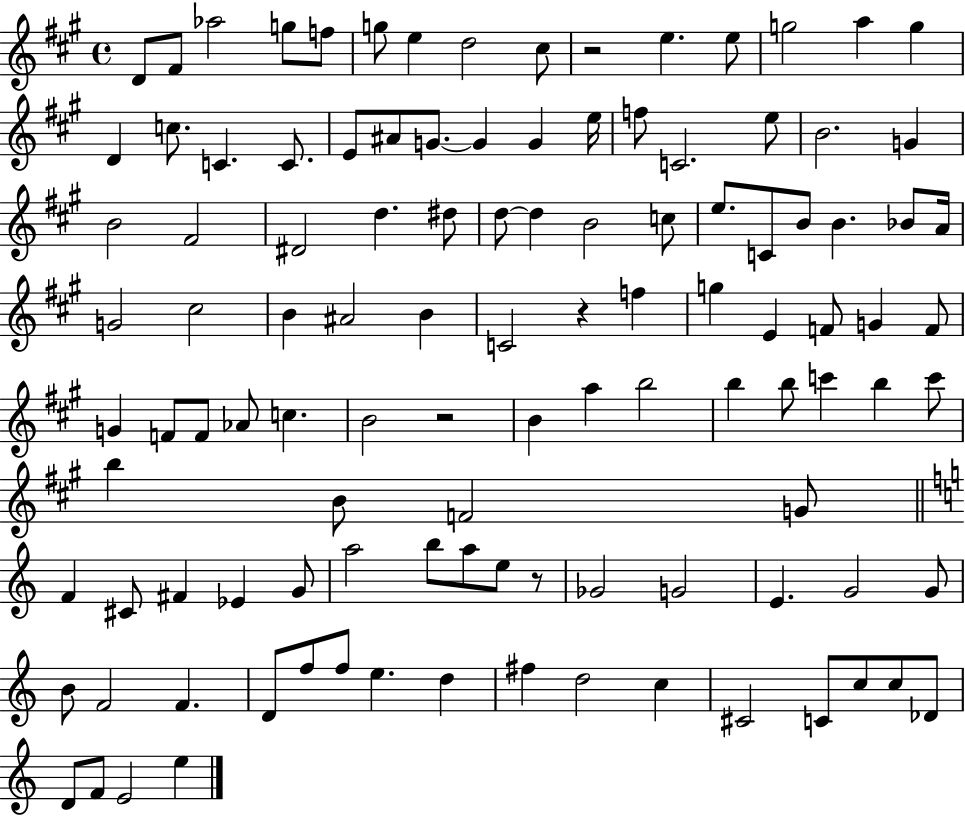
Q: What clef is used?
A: treble